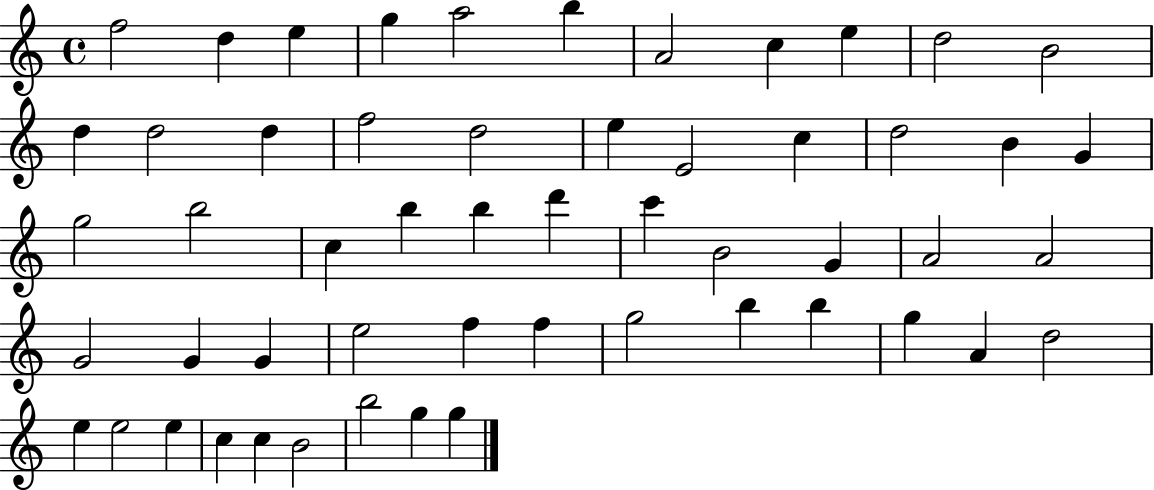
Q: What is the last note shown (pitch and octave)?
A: G5